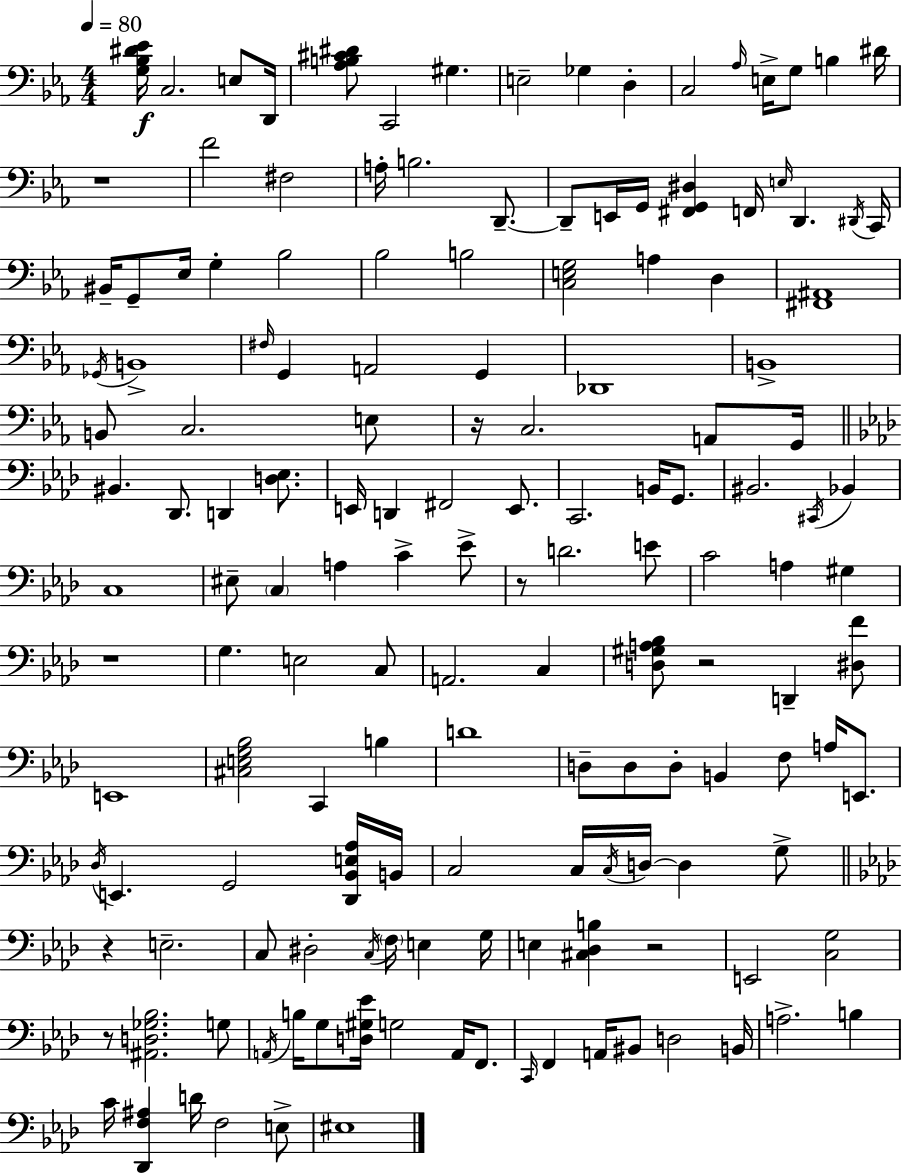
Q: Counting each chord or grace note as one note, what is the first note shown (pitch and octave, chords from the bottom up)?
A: [G3,Bb3,D#4,Eb4]